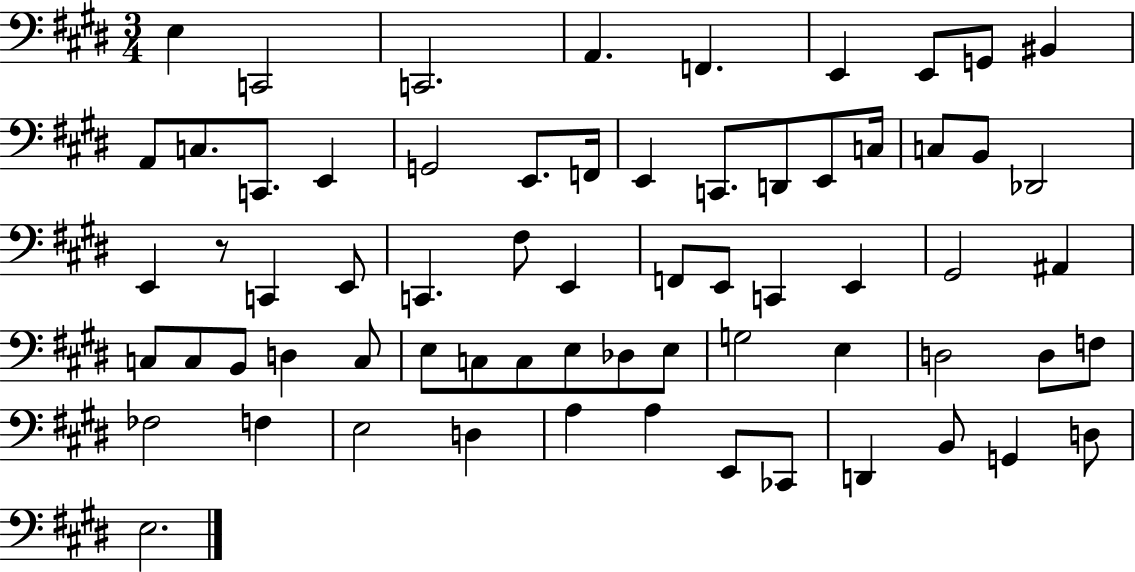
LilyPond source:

{
  \clef bass
  \numericTimeSignature
  \time 3/4
  \key e \major
  e4 c,2 | c,2. | a,4. f,4. | e,4 e,8 g,8 bis,4 | \break a,8 c8. c,8. e,4 | g,2 e,8. f,16 | e,4 c,8. d,8 e,8 c16 | c8 b,8 des,2 | \break e,4 r8 c,4 e,8 | c,4. fis8 e,4 | f,8 e,8 c,4 e,4 | gis,2 ais,4 | \break c8 c8 b,8 d4 c8 | e8 c8 c8 e8 des8 e8 | g2 e4 | d2 d8 f8 | \break fes2 f4 | e2 d4 | a4 a4 e,8 ces,8 | d,4 b,8 g,4 d8 | \break e2. | \bar "|."
}